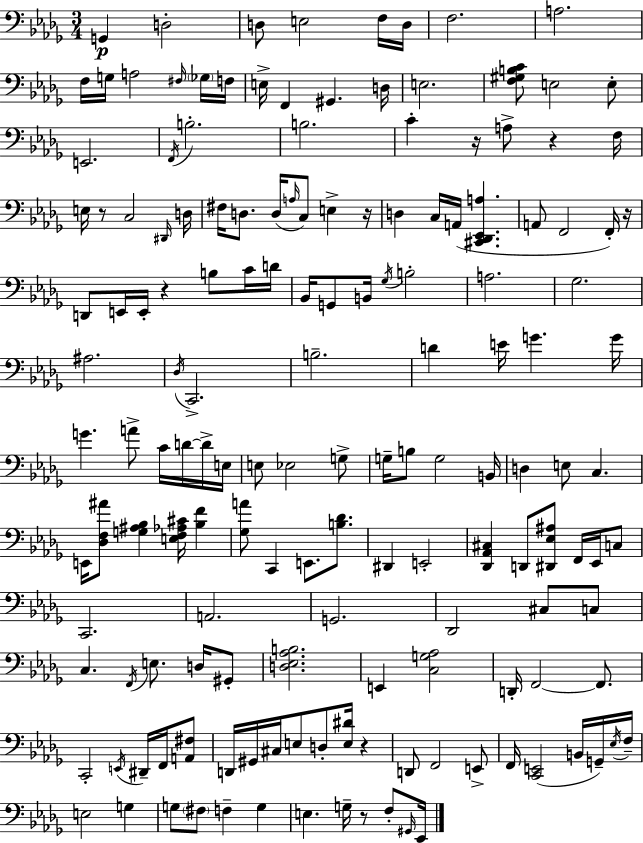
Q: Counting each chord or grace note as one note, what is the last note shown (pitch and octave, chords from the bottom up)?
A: Eb2